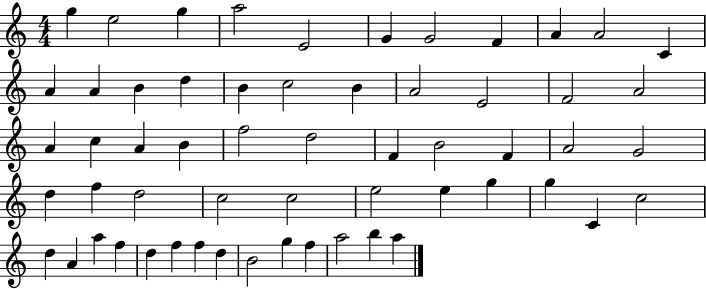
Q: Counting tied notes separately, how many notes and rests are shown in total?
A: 58